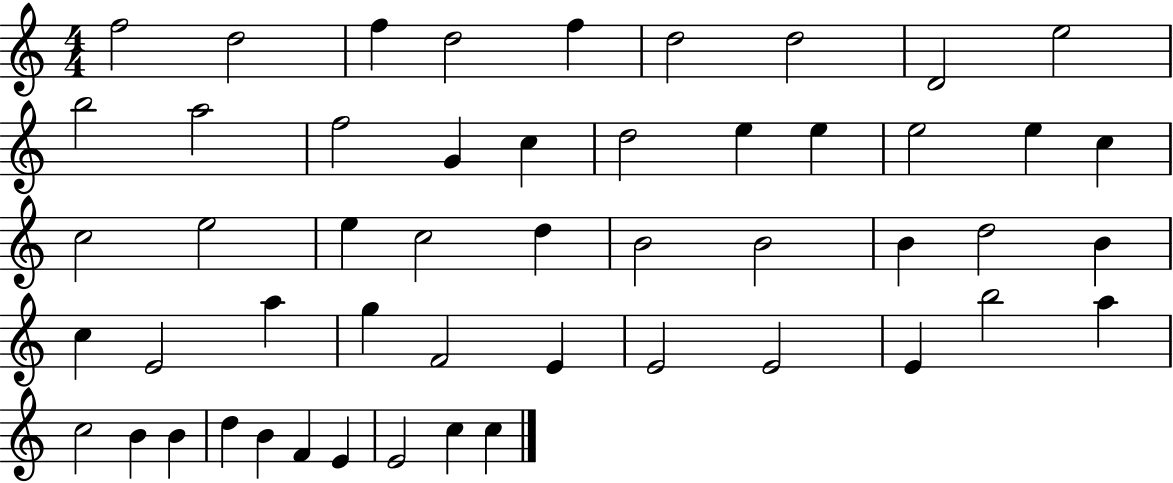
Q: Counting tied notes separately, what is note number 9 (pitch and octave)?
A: E5